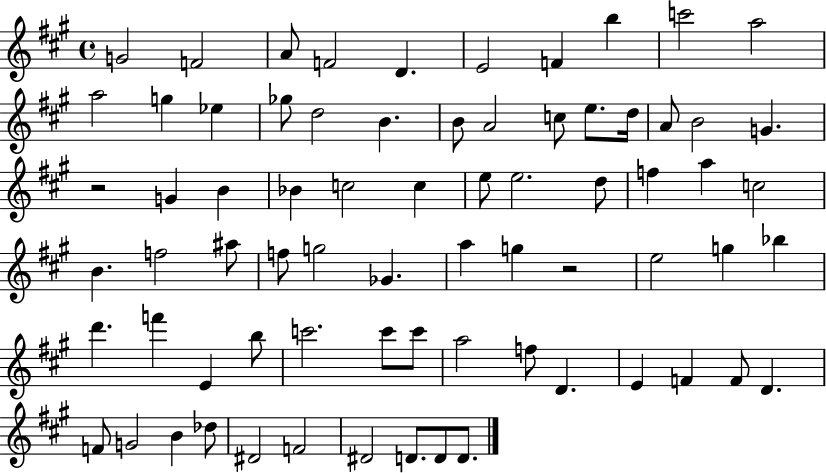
{
  \clef treble
  \time 4/4
  \defaultTimeSignature
  \key a \major
  g'2 f'2 | a'8 f'2 d'4. | e'2 f'4 b''4 | c'''2 a''2 | \break a''2 g''4 ees''4 | ges''8 d''2 b'4. | b'8 a'2 c''8 e''8. d''16 | a'8 b'2 g'4. | \break r2 g'4 b'4 | bes'4 c''2 c''4 | e''8 e''2. d''8 | f''4 a''4 c''2 | \break b'4. f''2 ais''8 | f''8 g''2 ges'4. | a''4 g''4 r2 | e''2 g''4 bes''4 | \break d'''4. f'''4 e'4 b''8 | c'''2. c'''8 c'''8 | a''2 f''8 d'4. | e'4 f'4 f'8 d'4. | \break f'8 g'2 b'4 des''8 | dis'2 f'2 | dis'2 d'8. d'8 d'8. | \bar "|."
}